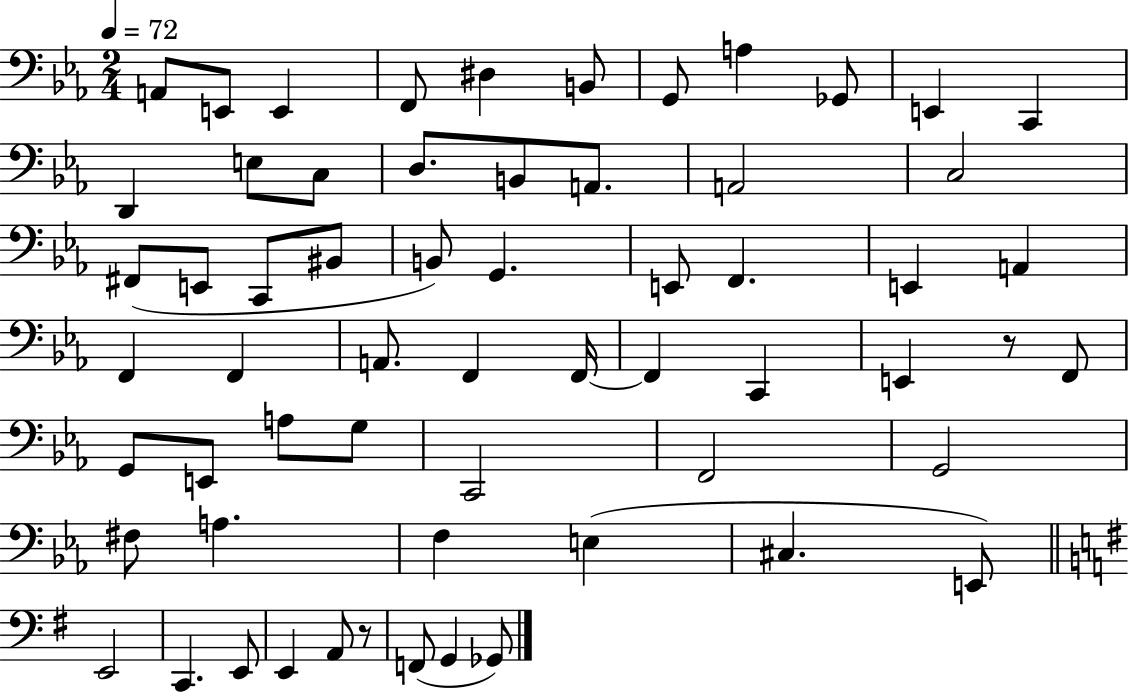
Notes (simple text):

A2/e E2/e E2/q F2/e D#3/q B2/e G2/e A3/q Gb2/e E2/q C2/q D2/q E3/e C3/e D3/e. B2/e A2/e. A2/h C3/h F#2/e E2/e C2/e B#2/e B2/e G2/q. E2/e F2/q. E2/q A2/q F2/q F2/q A2/e. F2/q F2/s F2/q C2/q E2/q R/e F2/e G2/e E2/e A3/e G3/e C2/h F2/h G2/h F#3/e A3/q. F3/q E3/q C#3/q. E2/e E2/h C2/q. E2/e E2/q A2/e R/e F2/e G2/q Gb2/e